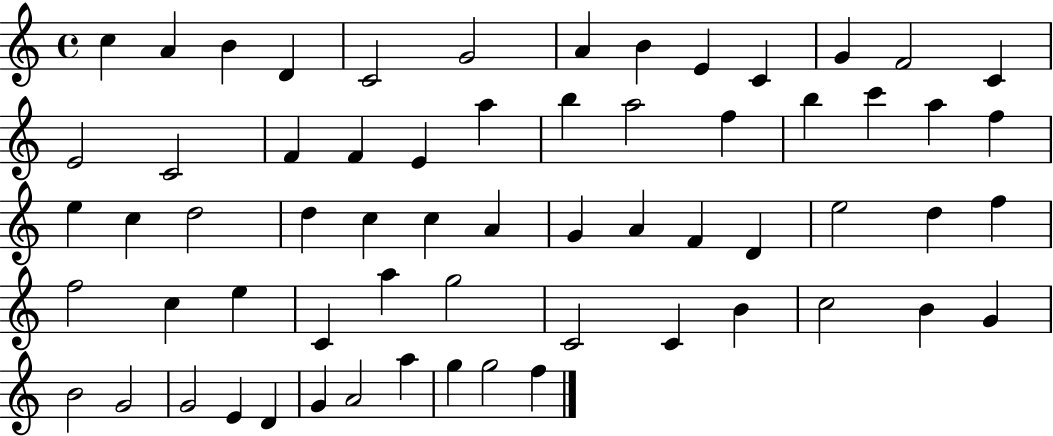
{
  \clef treble
  \time 4/4
  \defaultTimeSignature
  \key c \major
  c''4 a'4 b'4 d'4 | c'2 g'2 | a'4 b'4 e'4 c'4 | g'4 f'2 c'4 | \break e'2 c'2 | f'4 f'4 e'4 a''4 | b''4 a''2 f''4 | b''4 c'''4 a''4 f''4 | \break e''4 c''4 d''2 | d''4 c''4 c''4 a'4 | g'4 a'4 f'4 d'4 | e''2 d''4 f''4 | \break f''2 c''4 e''4 | c'4 a''4 g''2 | c'2 c'4 b'4 | c''2 b'4 g'4 | \break b'2 g'2 | g'2 e'4 d'4 | g'4 a'2 a''4 | g''4 g''2 f''4 | \break \bar "|."
}